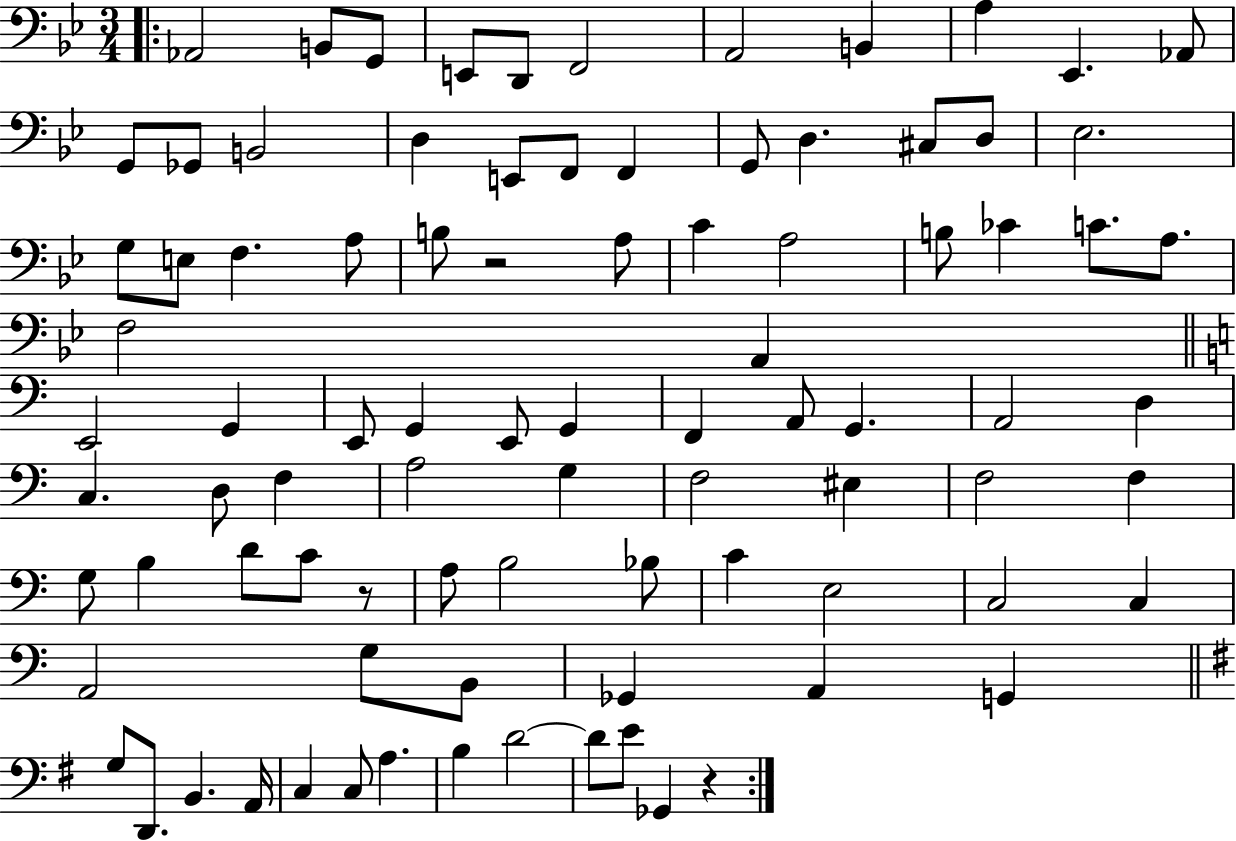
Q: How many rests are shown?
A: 3